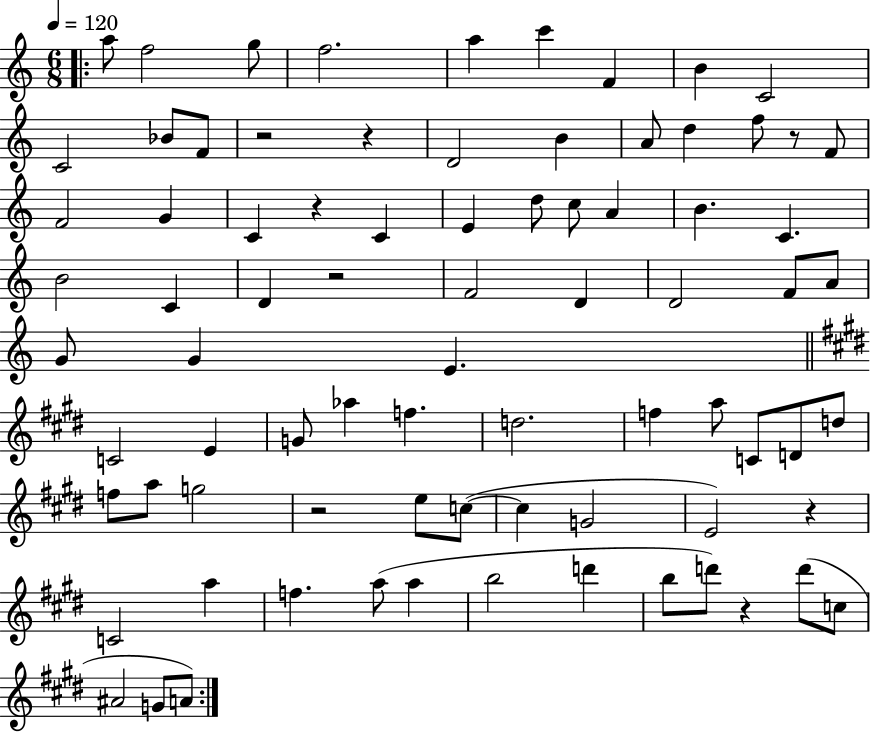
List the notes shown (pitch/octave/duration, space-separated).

A5/e F5/h G5/e F5/h. A5/q C6/q F4/q B4/q C4/h C4/h Bb4/e F4/e R/h R/q D4/h B4/q A4/e D5/q F5/e R/e F4/e F4/h G4/q C4/q R/q C4/q E4/q D5/e C5/e A4/q B4/q. C4/q. B4/h C4/q D4/q R/h F4/h D4/q D4/h F4/e A4/e G4/e G4/q E4/q. C4/h E4/q G4/e Ab5/q F5/q. D5/h. F5/q A5/e C4/e D4/e D5/e F5/e A5/e G5/h R/h E5/e C5/e C5/q G4/h E4/h R/q C4/h A5/q F5/q. A5/e A5/q B5/h D6/q B5/e D6/e R/q D6/e C5/e A#4/h G4/e A4/e